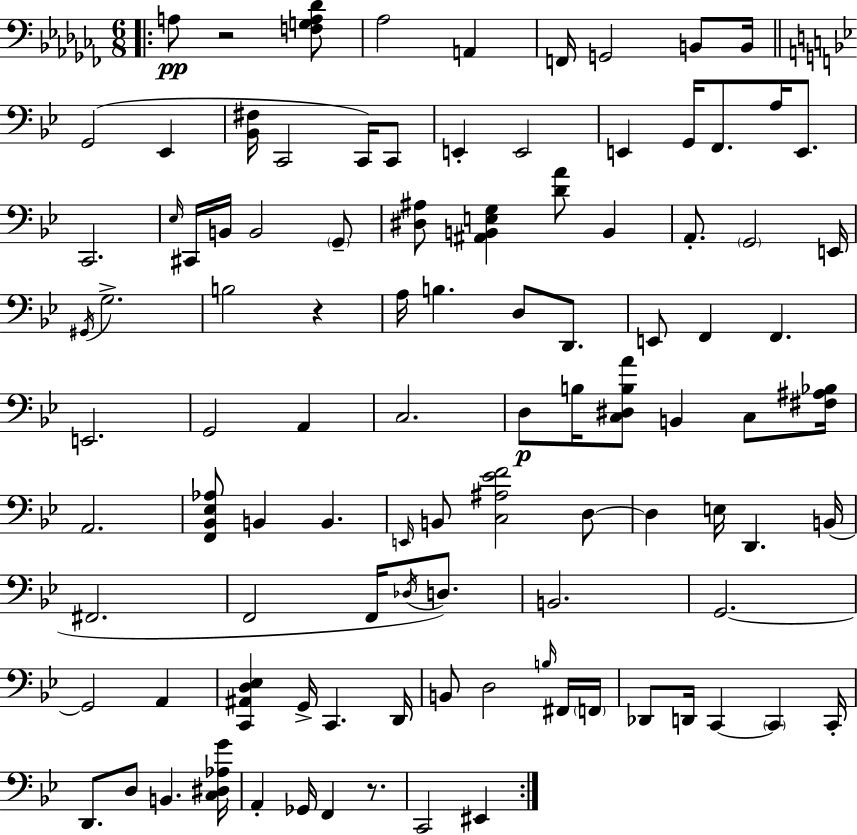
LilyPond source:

{
  \clef bass
  \numericTimeSignature
  \time 6/8
  \key aes \minor
  \repeat volta 2 { \bar ".|:" a8\pp r2 <f g a des'>8 | aes2 a,4 | f,16 g,2 b,8 b,16 | \bar "||" \break \key bes \major g,2( ees,4 | <bes, fis>16 c,2 c,16) c,8 | e,4-. e,2 | e,4 g,16 f,8. a16 e,8. | \break c,2. | \grace { ees16 } cis,16 b,16 b,2 \parenthesize g,8-- | <dis ais>8 <ais, b, e g>4 <d' a'>8 b,4 | a,8.-. \parenthesize g,2 e,16 | \break \acciaccatura { gis,16 } g2.-> | b2 r4 | a16 b4. d8 d,8. | e,8 f,4 f,4. | \break e,2. | g,2 a,4 | c2. | d8\p b16 <c dis b a'>8 b,4 c8 <fis ais bes>16 | \break a,2. | <f, bes, ees aes>8 b,4 b,4. | \grace { e,16 } b,8 <c ais ees' f'>2 d8~ | d4 e16 d,4. b,16( | \break fis,2. | f,2 f,16 \acciaccatura { des16 }) d8. | b,2. | g,2.~ | \break g,2 a,4 | <c, ais, d ees>4 g,16-> c,4. d,16 | b,8 d2 \grace { b16 } fis,16 \parenthesize f,16 | des,8 d,16 c,4~ \parenthesize c,4 c,16-. | \break d,8. d8 b,4. <c dis aes g'>16 | a,4-. ges,16 f,4 r8. | c,2 eis,4 | }
}